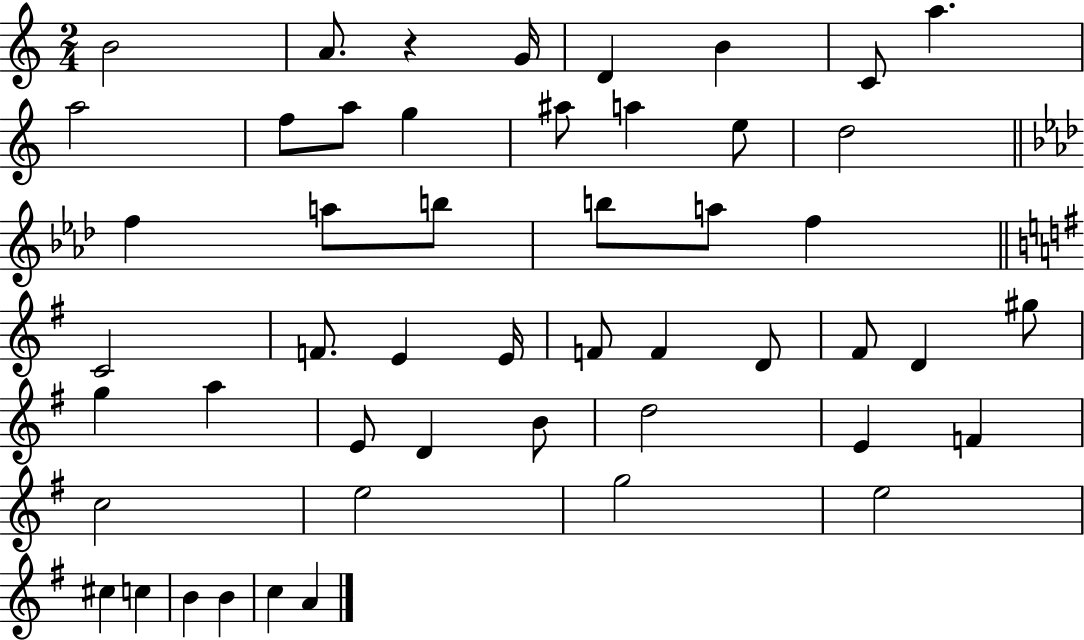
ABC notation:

X:1
T:
M:2/4
L:1/8
K:C
B4 | A3/2 z2 G/2 | D2 B2 | C a3 |
a4 | f a g2 | ^a =a2 e | d4 ||
K:Fm
f2 =a =b | =b =a f2 ||
K:Em
C4 | =F3/2 E2 E/2 | =F =F2 D | F D2 ^g |
g2 a2 | E D2 B | d4 | E2 =F2 |
c4 | e4 | g4 | e4 |
^c2 =c2 | B2 B2 | c2 A2 |]